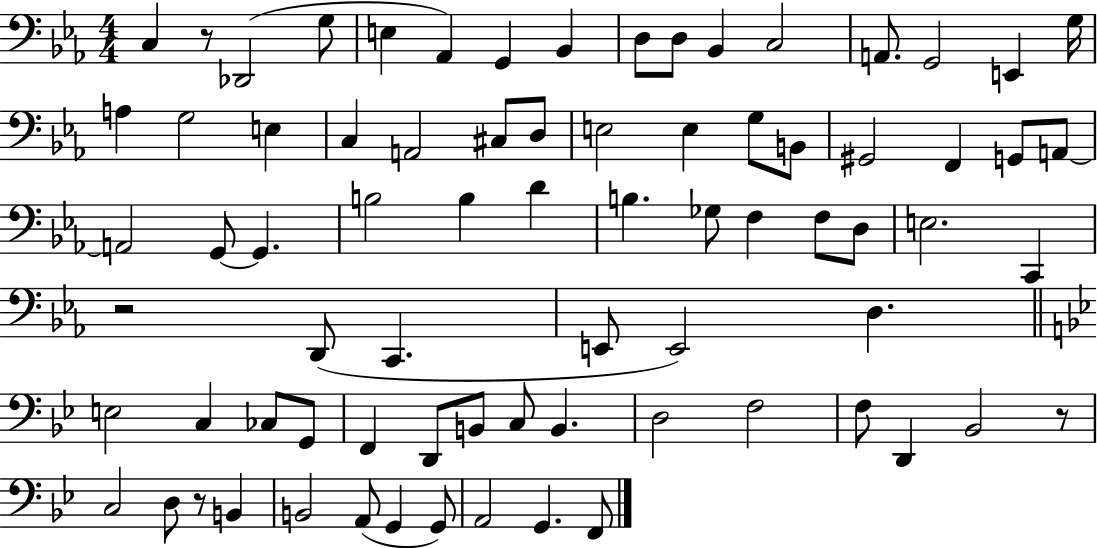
{
  \clef bass
  \numericTimeSignature
  \time 4/4
  \key ees \major
  c4 r8 des,2( g8 | e4 aes,4) g,4 bes,4 | d8 d8 bes,4 c2 | a,8. g,2 e,4 g16 | \break a4 g2 e4 | c4 a,2 cis8 d8 | e2 e4 g8 b,8 | gis,2 f,4 g,8 a,8~ | \break a,2 g,8~ g,4. | b2 b4 d'4 | b4. ges8 f4 f8 d8 | e2. c,4 | \break r2 d,8( c,4. | e,8 e,2) d4. | \bar "||" \break \key bes \major e2 c4 ces8 g,8 | f,4 d,8 b,8 c8 b,4. | d2 f2 | f8 d,4 bes,2 r8 | \break c2 d8 r8 b,4 | b,2 a,8( g,4 g,8) | a,2 g,4. f,8 | \bar "|."
}